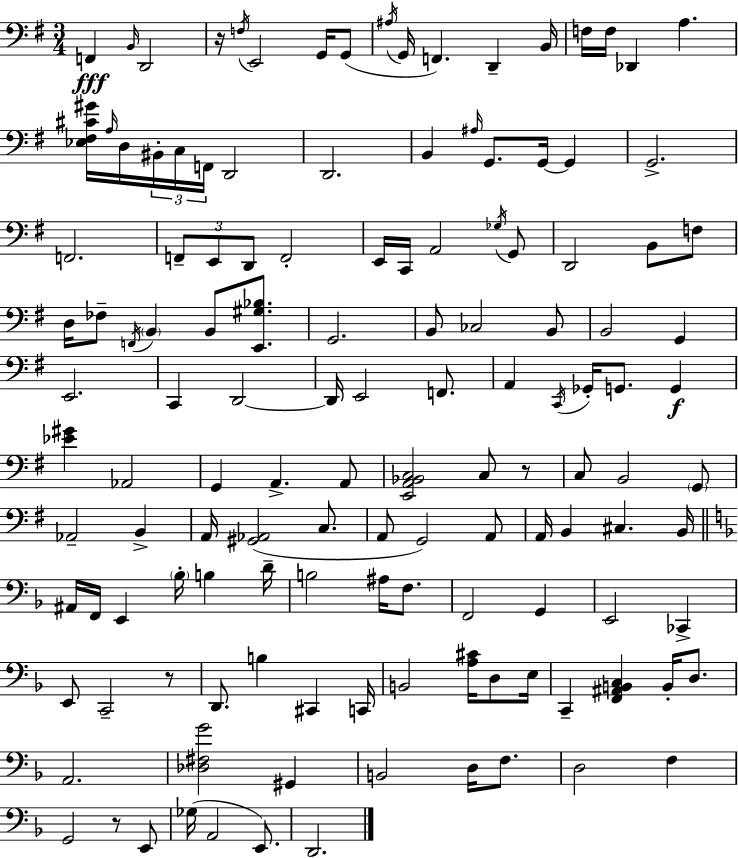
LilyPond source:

{
  \clef bass
  \numericTimeSignature
  \time 3/4
  \key e \minor
  f,4\fff \grace { b,16 } d,2 | r16 \acciaccatura { f16 } e,2 g,16 g,8( | \acciaccatura { ais16 } g,16 f,4.) d,4-- b,16 | f16 f16 des,4 a4. | \break <ees fis cis' gis'>16 \grace { a16 } d16 \tuplet 3/2 { bis,16-. c16 f,16 } d,2 | d,2. | b,4 \grace { ais16 } g,8. g,16~ g,4 | g,2.-> | \break f,2. | \tuplet 3/2 { f,8-- e,8 d,8 } f,2-. | e,16 c,16 a,2 \acciaccatura { ges16 } g,8 | d,2 b,8 f8 | \break d16 fes8-- \acciaccatura { f,16 } \parenthesize b,4 b,8 <e, gis bes>8. | g,2. | b,8 ces2 b,8 | b,2 g,4 | \break e,2. | c,4 d,2~ | d,16 e,2 f,8. | a,4 \acciaccatura { c,16 } ges,16-. g,8. g,4\f | \break <ees' gis'>4 aes,2 | g,4 a,4.-> a,8 | <e, a, bes, c>2 c8 r8 | c8 b,2 \parenthesize g,8 | \break aes,2-- b,4-> | a,16 <gis, aes,>2( c8. | a,8 g,2) a,8 | a,16 b,4 cis4. b,16 | \break \bar "||" \break \key d \minor ais,16 f,16 e,4 \parenthesize bes16-. b4 d'16-- | b2 ais16 f8. | f,2 g,4 | e,2 ces,4-> | \break e,8 c,2-- r8 | d,8. b4 cis,4 c,16 | b,2 <a cis'>16 d8 e16 | c,4-- <f, ais, b, c>4 b,16-. d8. | \break a,2. | <des fis g'>2 gis,4 | b,2 d16 f8. | d2 f4 | \break g,2 r8 e,8 | ges16( a,2 e,8.) | d,2. | \bar "|."
}